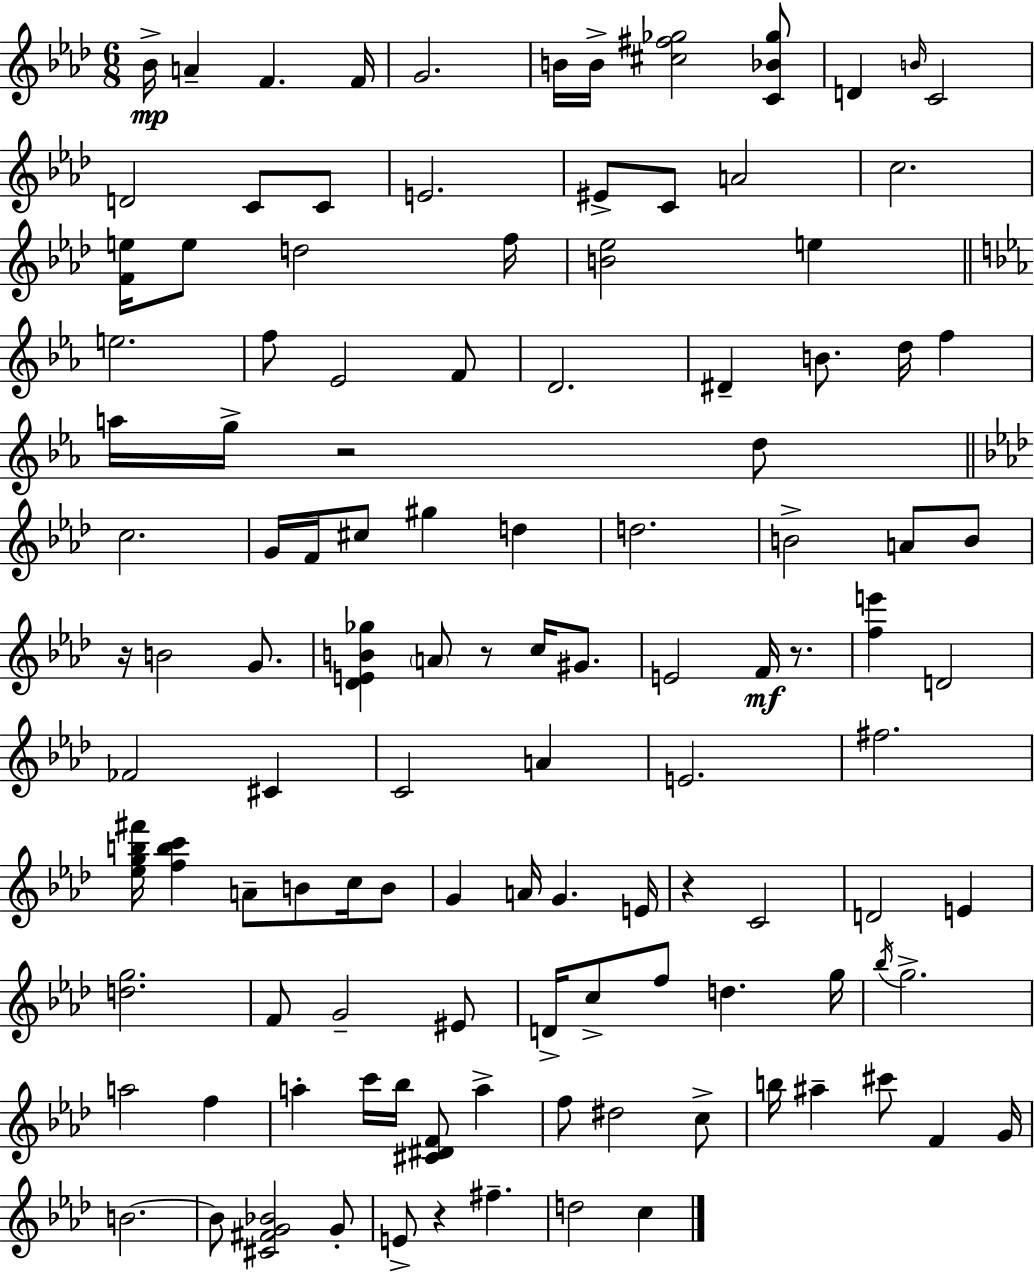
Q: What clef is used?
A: treble